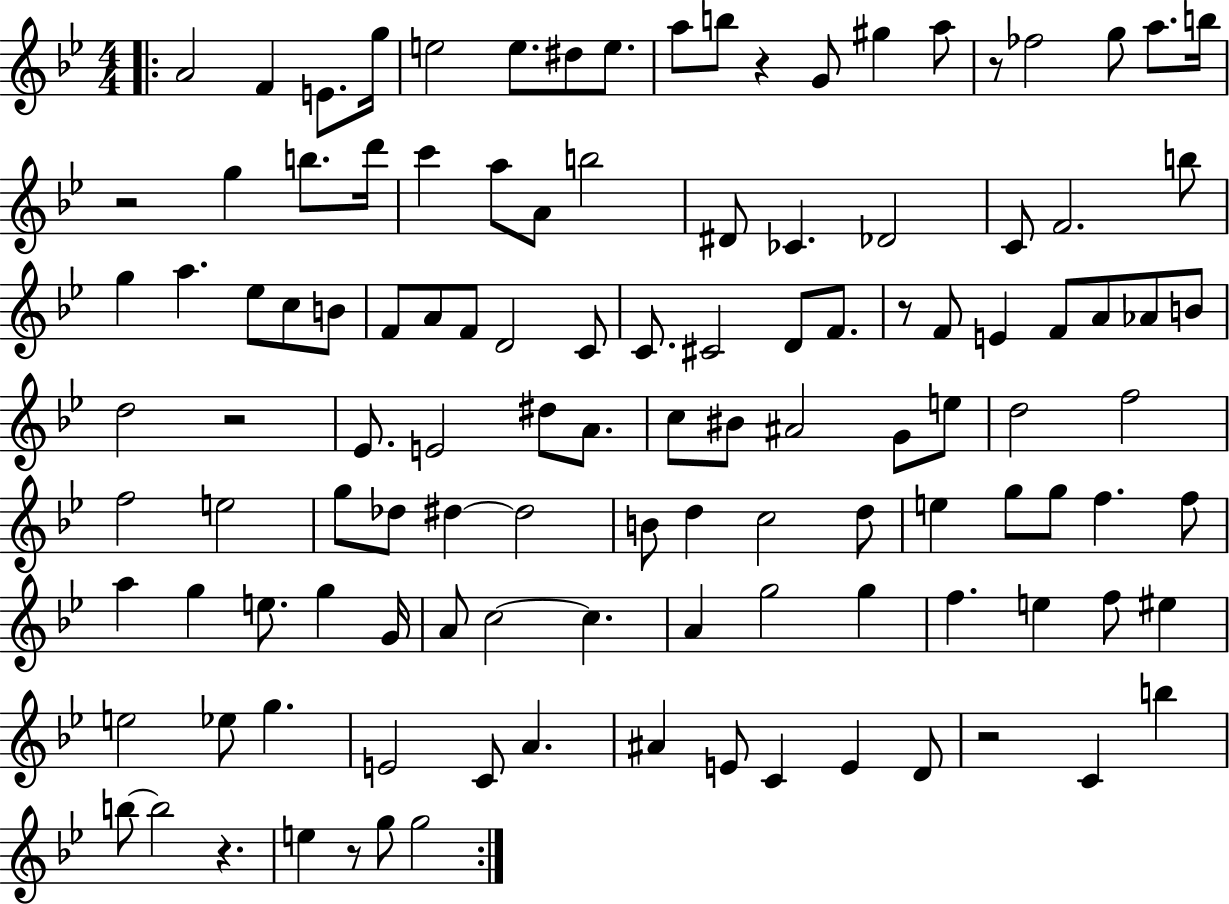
X:1
T:
M:4/4
L:1/8
K:Bb
|: A4 F2 =E3/2 g/2 | =e4 =e3/2 ^d =e3/2 | a =b z2 G ^g2 a | z _f4 g a3/2 =b/2 |
z4 g2 =b3/2 d'/2 | c'2 a A =b4 | ^D _C3 _D4 | C F6 =b |
g2 a3 e c =B | F A F D4 C | C3/2 ^C4 D F3/2 | z F =E2 F A _A =B |
d4 z4 | E3/2 =E4 ^d A3/2 | c ^B ^A4 G =e | d4 f4 |
f4 =e4 | g _d ^d2- ^d4 | =B d2 c4 d | =e2 g g f3 f |
a2 g2 =e3/2 g2 G/2 | A c4- c3 | A2 g4 g2 | f3 =e2 f ^e2 |
=e4 _e g3 | =E4 C A3 | ^A2 =E C2 =E2 D | z4 C2 =b2 |
=b- =b4 z3 | =e2 z g g4 :|